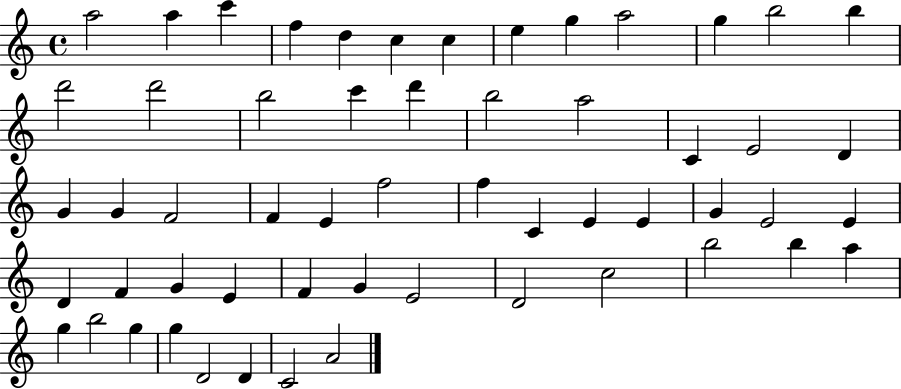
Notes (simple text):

A5/h A5/q C6/q F5/q D5/q C5/q C5/q E5/q G5/q A5/h G5/q B5/h B5/q D6/h D6/h B5/h C6/q D6/q B5/h A5/h C4/q E4/h D4/q G4/q G4/q F4/h F4/q E4/q F5/h F5/q C4/q E4/q E4/q G4/q E4/h E4/q D4/q F4/q G4/q E4/q F4/q G4/q E4/h D4/h C5/h B5/h B5/q A5/q G5/q B5/h G5/q G5/q D4/h D4/q C4/h A4/h